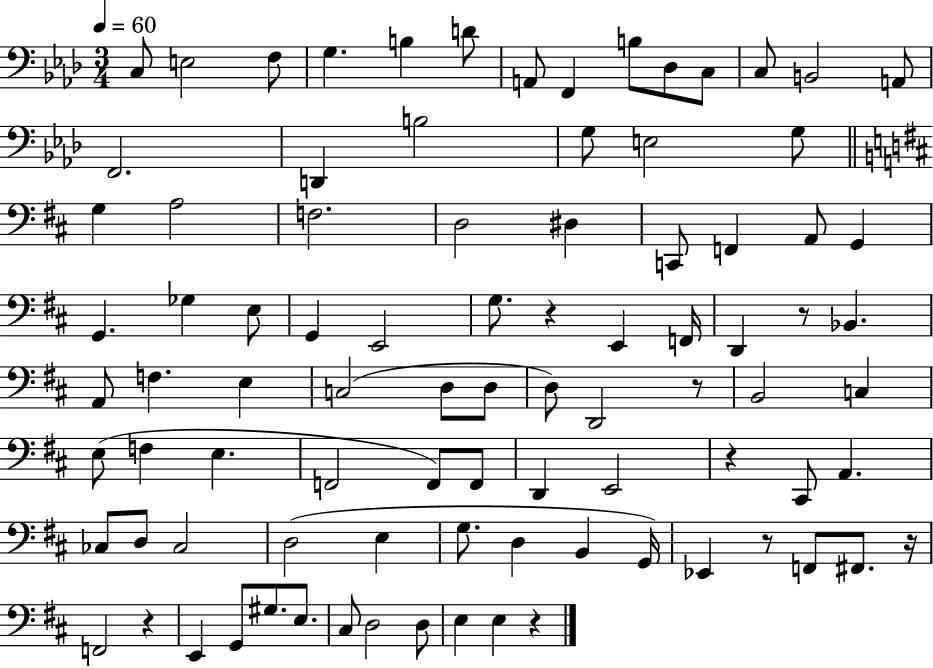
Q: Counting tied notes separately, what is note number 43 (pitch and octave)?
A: C3